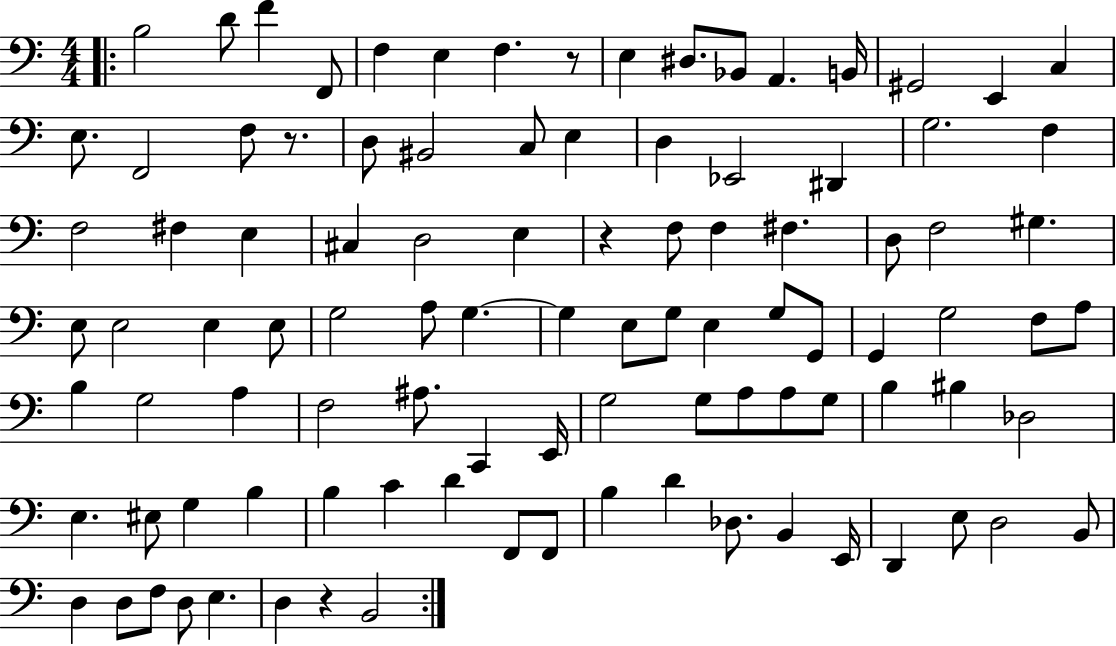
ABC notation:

X:1
T:
M:4/4
L:1/8
K:C clef=bass
|: B,4 D F2 F,, | F,2 E,2 F,3 z | E,2 ^D,3/2 _B,, A,,3 =B,,/2 | ^G,,4 E,,2 C,2 |
E,3/2 F,,4 F, z3/2 | D, ^B,,4 C, E,2 | D,2 _E,,4 ^D,,2 | G,6 F,2 |
F,4 ^F,2 E,2 | ^C,2 D,4 E,2 | z2 F, F,2 ^F,3 | D, F,4 ^G,3 |
E, E,4 E,2 E, | G,4 A, G,3- | G,2 E, G, E,2 G, G,, | G,,2 G,4 F, A, |
B,2 G,4 A,2 | F,4 ^A,3/2 C,,2 E,,/2 | G,4 G, A, A, G, | B,2 ^B,2 _D,4 |
E,3 ^E, G,2 B,2 | B,2 C2 D2 F,, F,, | B,2 D2 _D,3/2 B,,2 E,,/2 | D,,2 E, D,4 B,, |
D,2 D, F, D, E,3 | D,2 z2 B,,4 :|